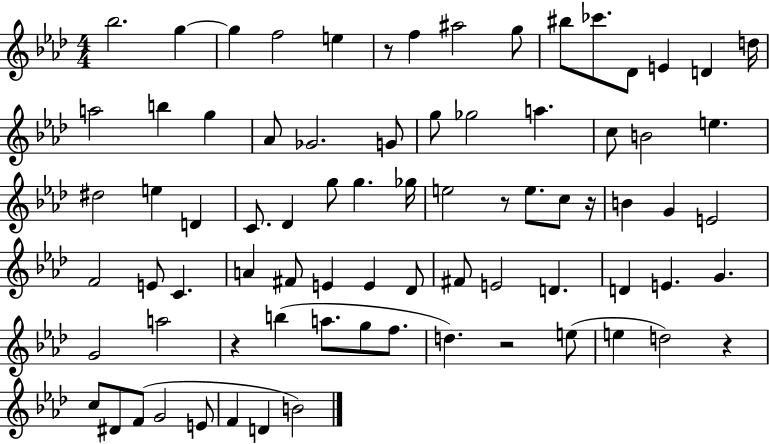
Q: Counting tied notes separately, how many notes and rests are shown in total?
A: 78